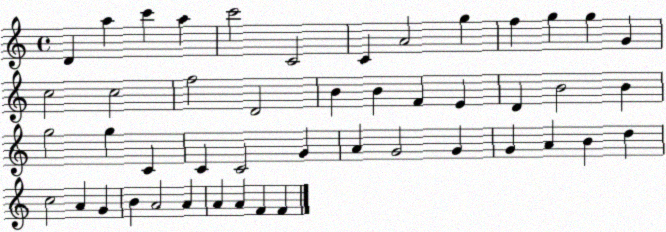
X:1
T:
M:C
L:1/8
K:C
D2 a2 c'2 a2 | c'4 C4 | C2 A4 g2 | f2 g2 g2 G2 |
c4 c4 | f4 D4 | B2 B2 F2 E2 | D2 B4 B2 |
g4 g2 C2 | C2 C4 G2 | A2 G4 G2 | G2 A2 B2 d2 |
c4 A2 G2 | B2 A4 A2 | A2 A2 F2 F2 |]